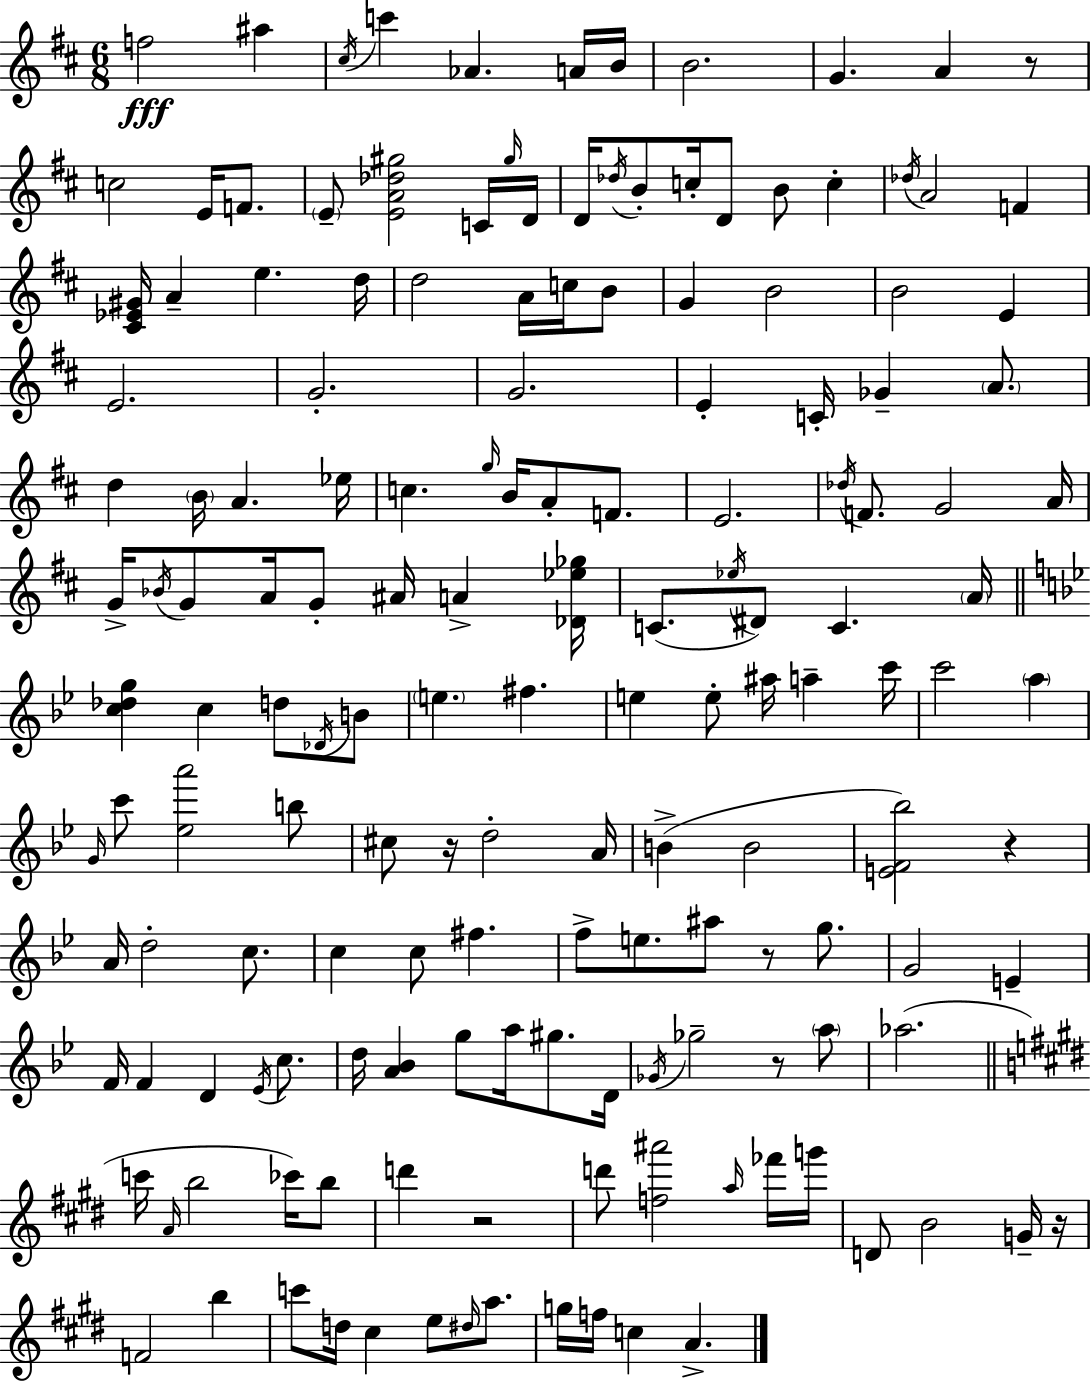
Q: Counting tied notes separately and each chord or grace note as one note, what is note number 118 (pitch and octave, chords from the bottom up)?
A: G5